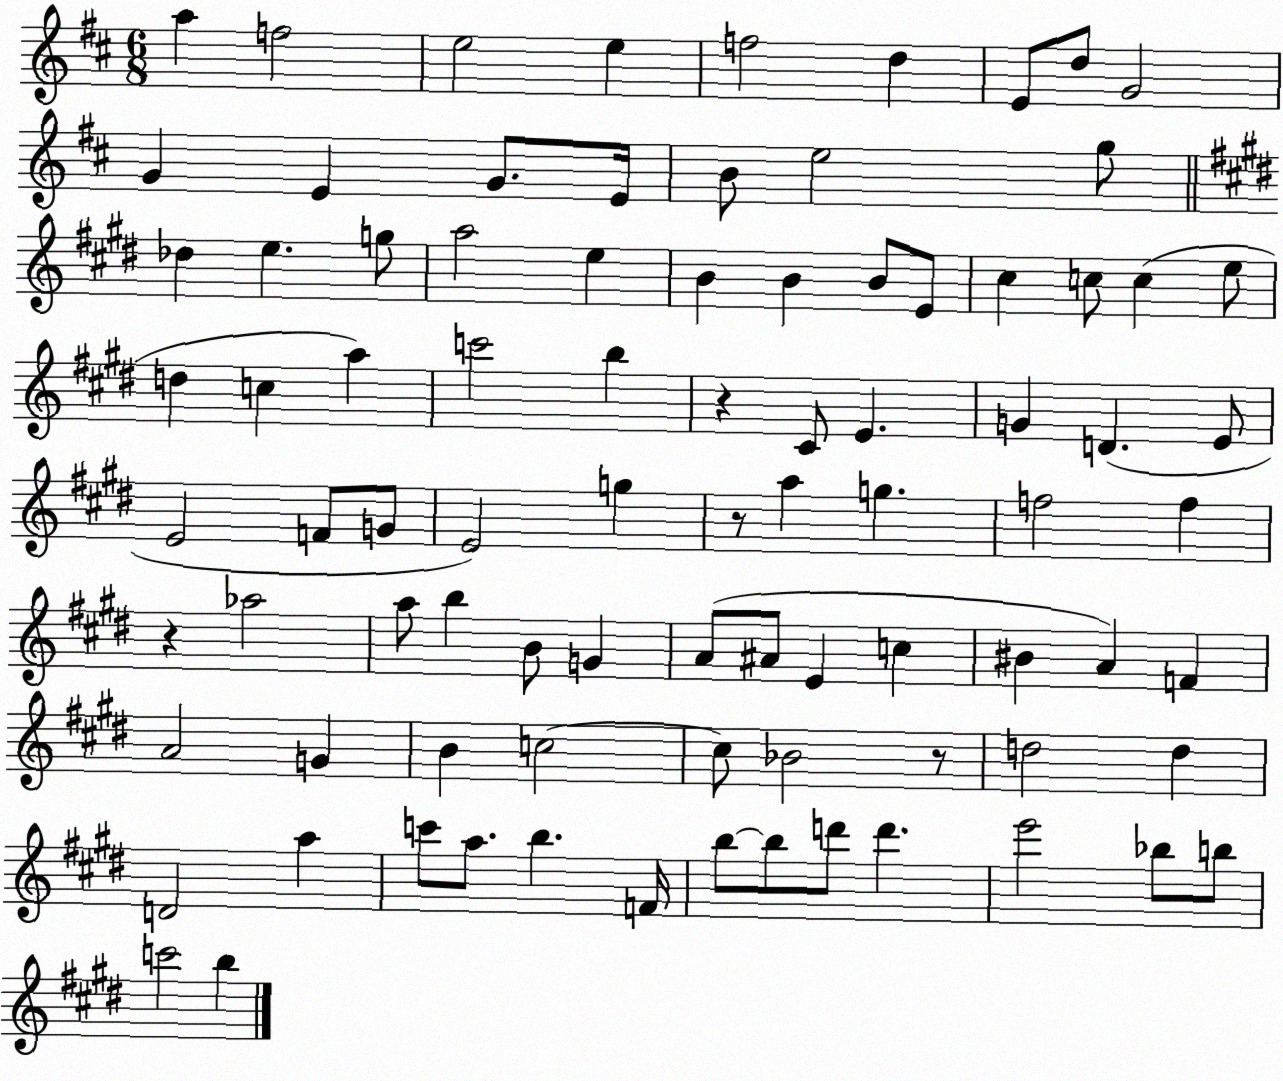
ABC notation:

X:1
T:
M:6/8
L:1/8
K:D
a2 =f4 | e4 e2 | =f4 d2 | E d G4 |
G2 E2 G3/2 E/2 | B e4 g ||
K:E
_d2 e3 =g | a4 e2 | B2 B2 B E | c2 =c (=c2 e |
=d2 =c2 a2) | =c'4 b2 | z2 C E3 | =G2 (=D3 E |
E4 =F =G | E4) =g2 | z a2 =g3 | =f4 =f2 |
z2 _a4 | a b2 B =G2 | (A ^A E2 =c2 | ^B2 A2) =F2 |
A4 =G2 | B2 =c4- | =c _B4 z | =d4 =d2 |
=D4 a2 | =c' a3/2 b3 =F/2 | b- b =d' =d'3 | e'4 _b =b |
=c'4 b2 |]